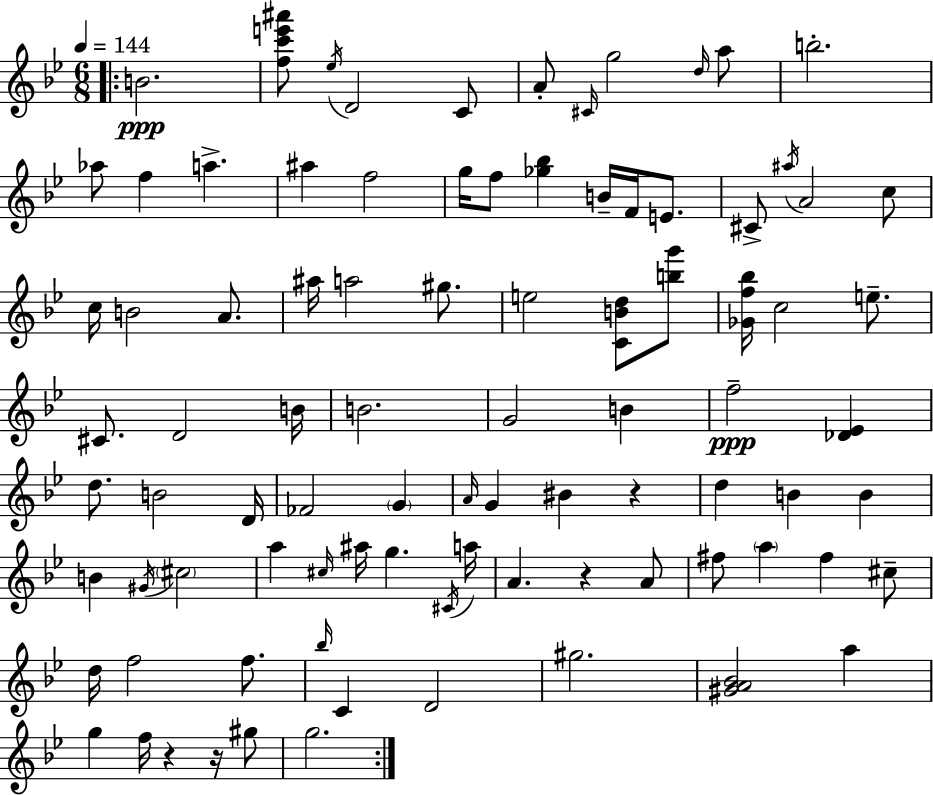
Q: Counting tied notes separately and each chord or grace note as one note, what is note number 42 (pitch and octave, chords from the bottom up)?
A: B4